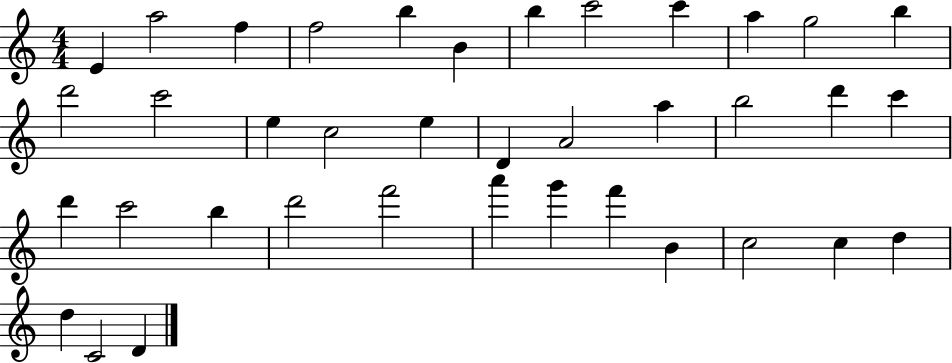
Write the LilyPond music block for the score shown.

{
  \clef treble
  \numericTimeSignature
  \time 4/4
  \key c \major
  e'4 a''2 f''4 | f''2 b''4 b'4 | b''4 c'''2 c'''4 | a''4 g''2 b''4 | \break d'''2 c'''2 | e''4 c''2 e''4 | d'4 a'2 a''4 | b''2 d'''4 c'''4 | \break d'''4 c'''2 b''4 | d'''2 f'''2 | a'''4 g'''4 f'''4 b'4 | c''2 c''4 d''4 | \break d''4 c'2 d'4 | \bar "|."
}